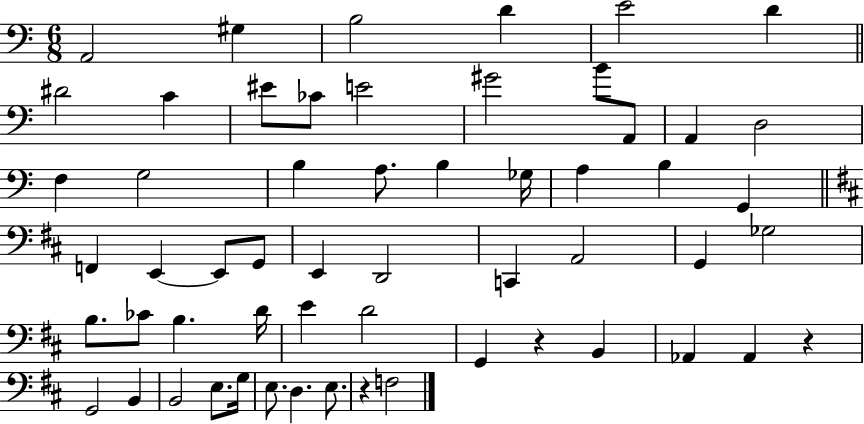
A2/h G#3/q B3/h D4/q E4/h D4/q D#4/h C4/q E#4/e Cb4/e E4/h G#4/h B4/e A2/e A2/q D3/h F3/q G3/h B3/q A3/e. B3/q Gb3/s A3/q B3/q G2/q F2/q E2/q E2/e G2/e E2/q D2/h C2/q A2/h G2/q Gb3/h B3/e. Cb4/e B3/q. D4/s E4/q D4/h G2/q R/q B2/q Ab2/q Ab2/q R/q G2/h B2/q B2/h E3/e. G3/s E3/e. D3/q. E3/e. R/q F3/h